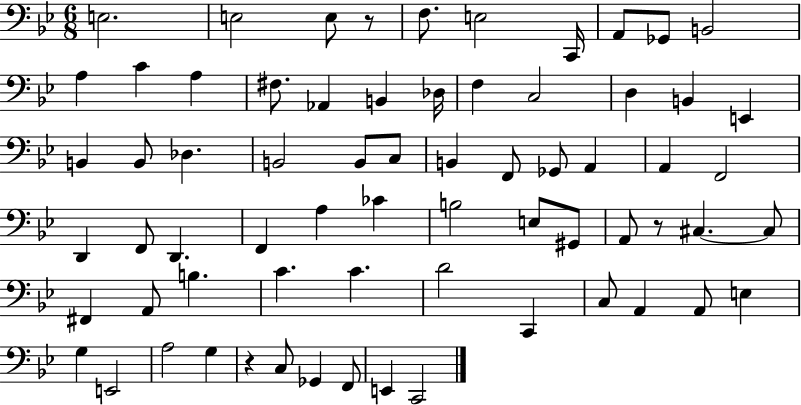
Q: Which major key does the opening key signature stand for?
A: Bb major